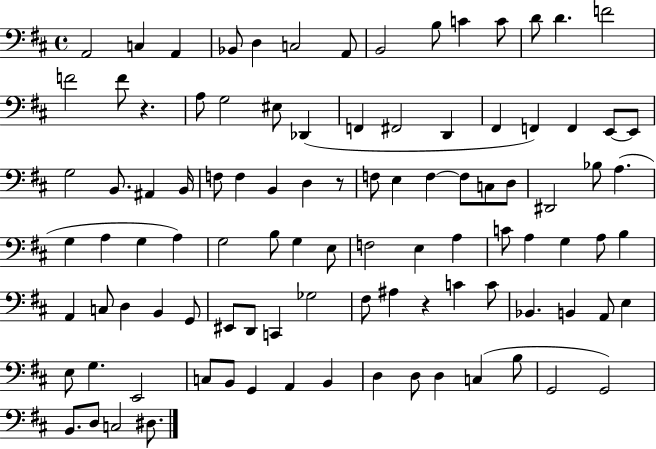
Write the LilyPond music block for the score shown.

{
  \clef bass
  \time 4/4
  \defaultTimeSignature
  \key d \major
  a,2 c4 a,4 | bes,8 d4 c2 a,8 | b,2 b8 c'4 c'8 | d'8 d'4. f'2 | \break f'2 f'8 r4. | a8 g2 eis8 des,4( | f,4 fis,2 d,4 | fis,4 f,4) f,4 e,8~ e,8 | \break g2 b,8. ais,4 b,16 | f8 f4 b,4 d4 r8 | f8 e4 f4~ f8 c8 d8 | dis,2 bes8 a4.( | \break g4 a4 g4 a4) | g2 b8 g4 e8 | f2 e4 a4 | c'8 a4 g4 a8 b4 | \break a,4 c8 d4 b,4 g,8 | eis,8 d,8 c,4 ges2 | fis8 ais4 r4 c'4 c'8 | bes,4. b,4 a,8 e4 | \break e8 g4. e,2 | c8 b,8 g,4 a,4 b,4 | d4 d8 d4 c4( b8 | g,2 g,2) | \break b,8. d8 c2 dis8. | \bar "|."
}